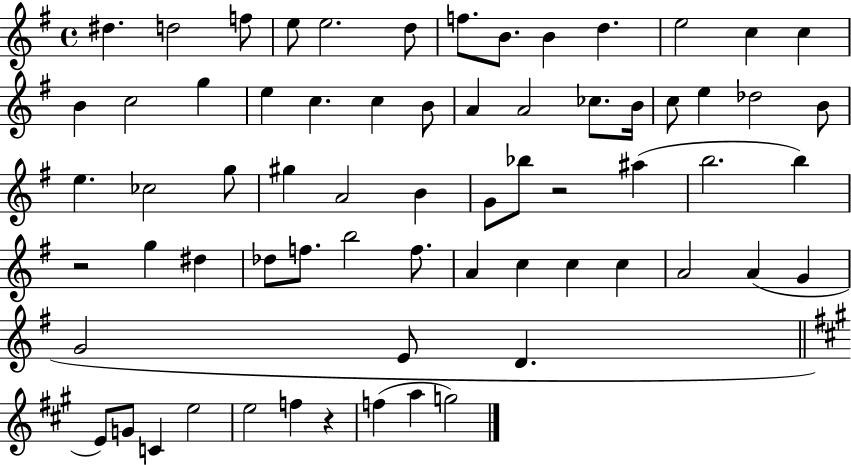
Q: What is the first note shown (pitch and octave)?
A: D#5